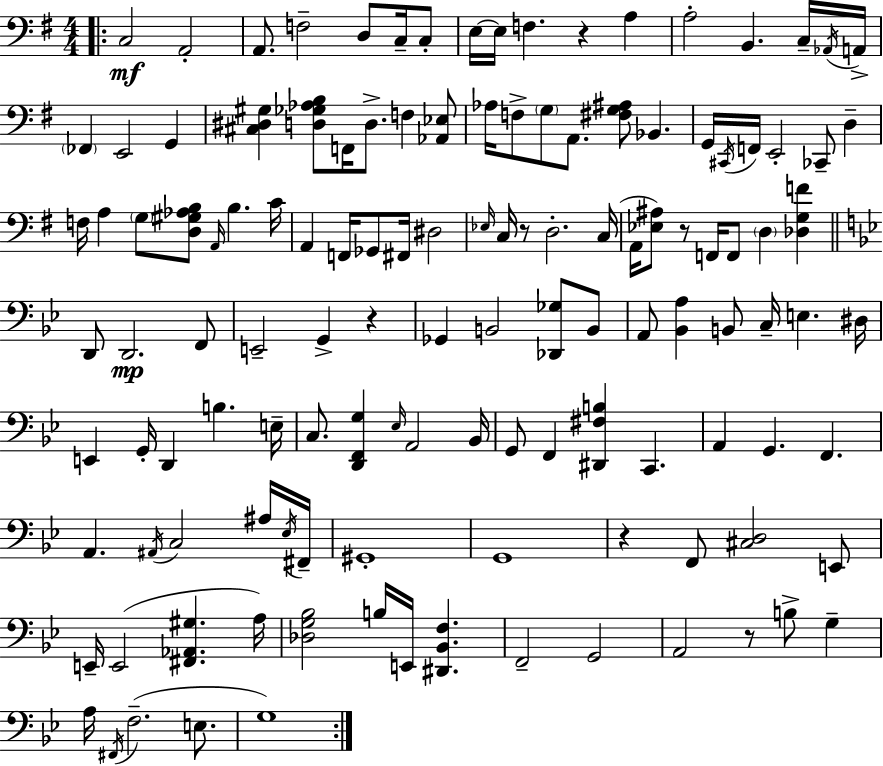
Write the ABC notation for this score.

X:1
T:
M:4/4
L:1/8
K:Em clef=bass
|: !mf!C,4 .A,,4 | A,,3/2 !tenuto!=F,4 D, !tenuto!C,/2 .C, | E,/2- E,/2 =F,3 z2 A,2 | .A,4 B,,3 !tenuto!C,/2 {/_A,,/2} !accent!=A,,/2 |
_F,,2 E,,4 G,,2 | [^C,^D,^G,]2 [=D,_G,_A,B,] =F,,/2 !accent!=D,3/2 =F,2 [_A,,_E,] | _A,/2 !accent!=F, G, =A,,3/2 [^F,G,^A,] _B,,3 | G,,/2 {/^C,,/2} =F,,/2 .E,,4 !tenuto!_C,, !tenuto!D,2 |
=F,/2 A,2 G, [D,^G,_A,B,] {=A,,/2} B,3 C/2 | A,,2 =F,,/2 _G,, ^F,,/2 ^D,4 | {_E,/2} C,/2 z .D,6 (C,/2 | A,,/2 [_E,^A,]) z =F,,/2 =F,, D,2 [_D,G,=F]2 ||
K:Bb clef=bass
D,, !mp!D,,6 F,, | !tenuto!=E,,4 !accent!G,,2 z2 | _G,,2 =B,,4 [_D,,_G,] =B,, | A,, [B,,A,]2 =B,, !tenuto!C,/2 =E,3 ^D,/2 |
=E,,2 .G,,/2 D,,2 =B,3 !tenuto!=E,/2 | C,3/2 [D,,F,,G,]2 {E,/2} A,,4 B,,/2 | G,, F,,2 [^D,,^F,=B,]2 C,,3 | A,,2 G,,3 F,,3 |
A,,3 {/^A,,/2} C,4 ^A,/2 {/E,/2} !tenuto!^F,,/2 | .^G,,8 | G,,8 | z2 F,, [^C,D,]4 =E,, |
!tenuto!=E,,/2 (=E,,4 [^F,,_A,,^G,]3 =A,/2) | [_D,G,B,]4 =B,/2 =E,,/2 [^D,,_B,,F,]3 | !tenuto!F,,4 G,,4 | A,,4 z !accent!=B, !tenuto!G,2 |
A,/2 {/^F,,/2} (!tenuto!=F,6 =E,3/2 | G,8) :|